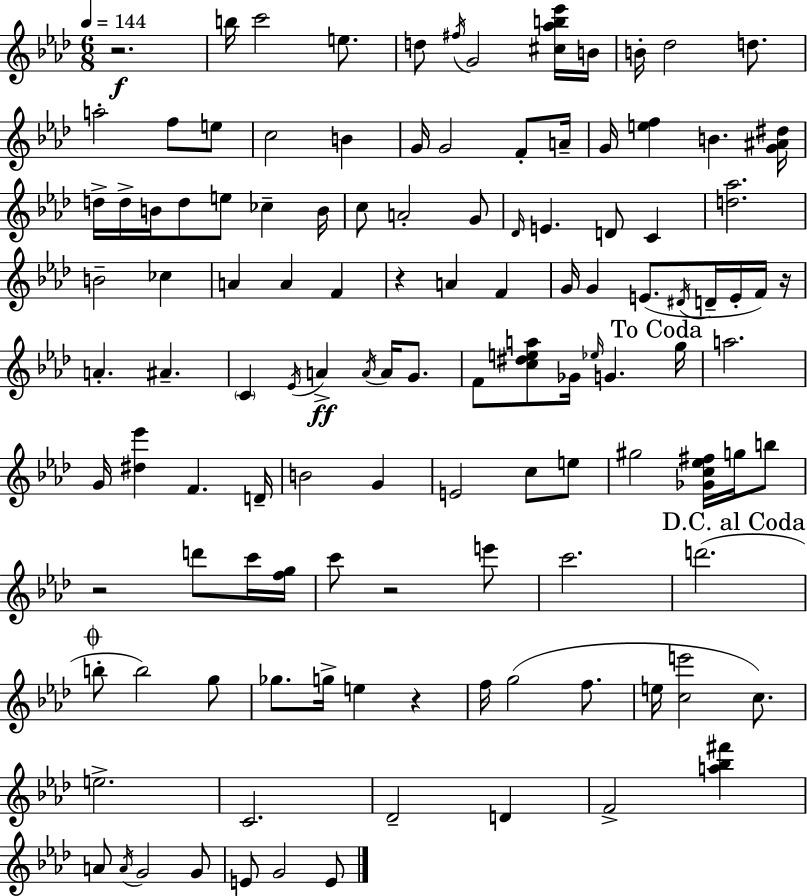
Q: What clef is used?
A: treble